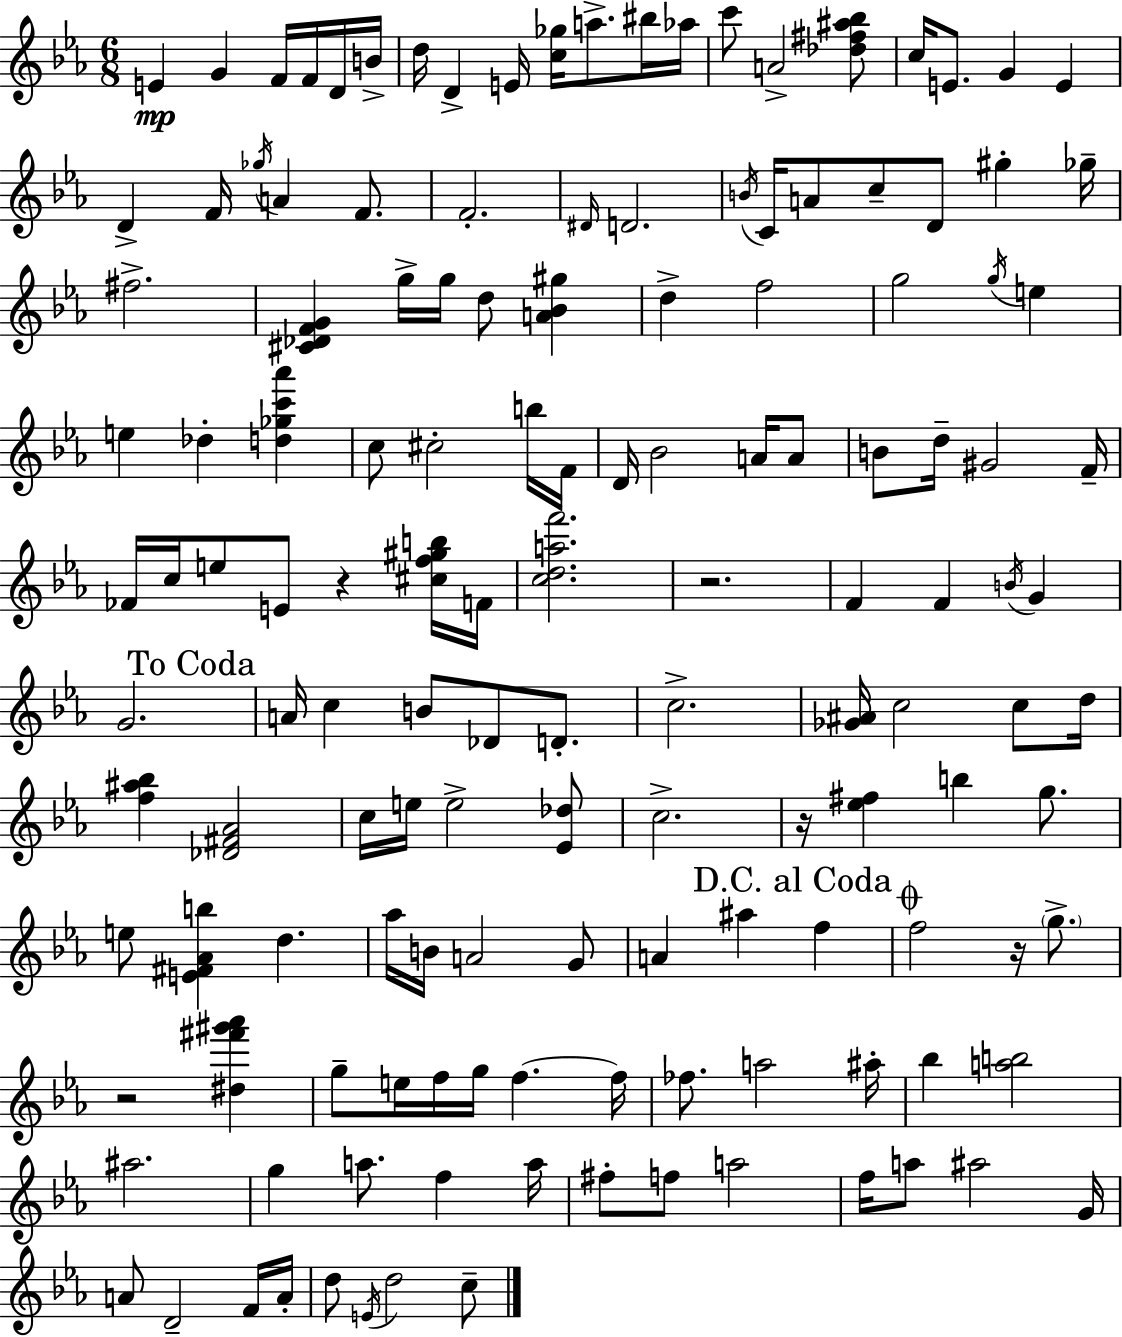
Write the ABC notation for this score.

X:1
T:
M:6/8
L:1/8
K:Cm
!mp!=E2 G2 F/2 F/2 D/2 !accent!=B/2 | d/2 !accent!D2 =E/2 [c_g]/2 !accent!=a3/2 ^b/2 _a/2 | c' !accent!=A4 [_d^f^ab] | c/2 =E3/2 G2 =E2 |
!accent!D2 F/2 {/_g/2} =A2 F3/2 | .F6 | {^D/2} =D6 | {/=B/2} C/2 =A !tenuto!c D .^g2 !tenuto!_g/2 |
!accent!^f6 | [^C_DFG]2 !accent!g/2 g/2 =d [=AB^g]2 | !accent!d2 f4 | g4 {/g/2} =e2 |
=e2 ._d2 [=d_gc'a']2 | c .^c4 =b/2 F/2 | D/2 B4 =A/2 =A | =B !tenuto!d/2 ^G4 !tenuto!F/2 |
_F/2 c/2 =e =E z2 [^c=f^g=b]/2 =F/2 | [cd=af']6 | z6 | F2 F2 {/=B/2} G2 |
G6 "^To Coda"| =A/2 c2 =B _D .=D3/2 | !accent!c6 | [_G^A]/2 c4 c d/2 |
[f^ab]2 [_D^F_A]4 | c/2 =e/2 !accent!=e4 [_E_d] | !accent!c6 | z/2 [e^f]2 =b2 g3/2 |
=e [=E^FA=b]2 d3 | a/2 =B/2 =A4 G | =A2 ^a2 f2 "^D.C. al Coda"| !coda!f4 z/2 !accent!g3/2 |
z4 [^d^f'^g'a']2 | !tenuto!g =e/2 f/2 g/2 f3- f/2 | _f3/2 =a4 .^a/2 | b2 [=a=b]4 |
^a6 | g2 =a3/2 f2 =a/2 | .^f =f =a4 | f/2 =a ^a4 G/2 |
=A !tenuto!D4 F/2 .=A/2 | d {/=E/2} d4 !tenuto!c |]